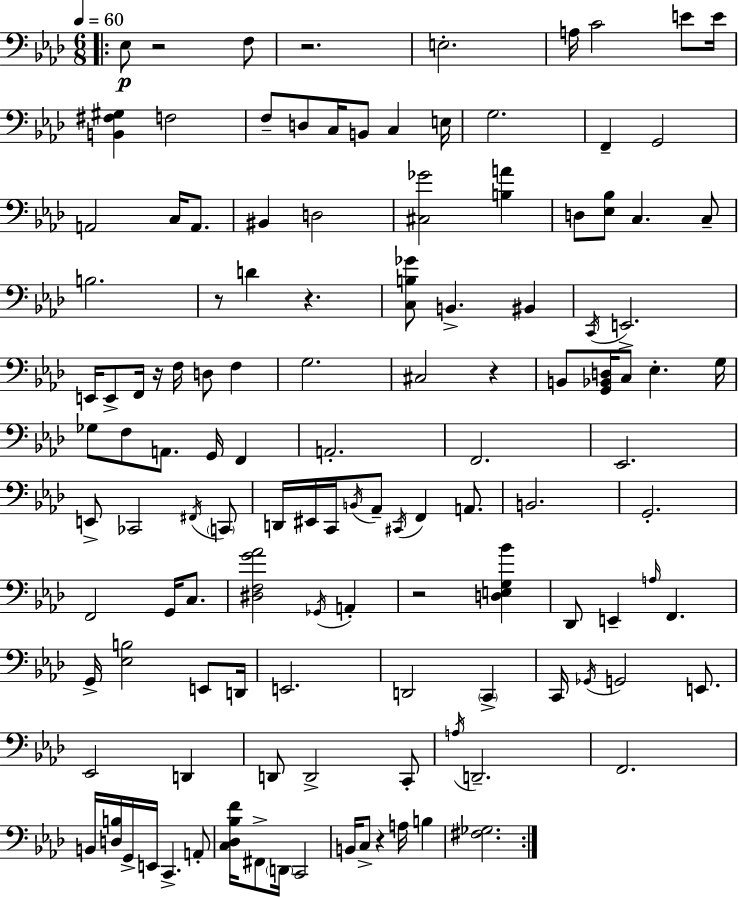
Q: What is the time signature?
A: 6/8